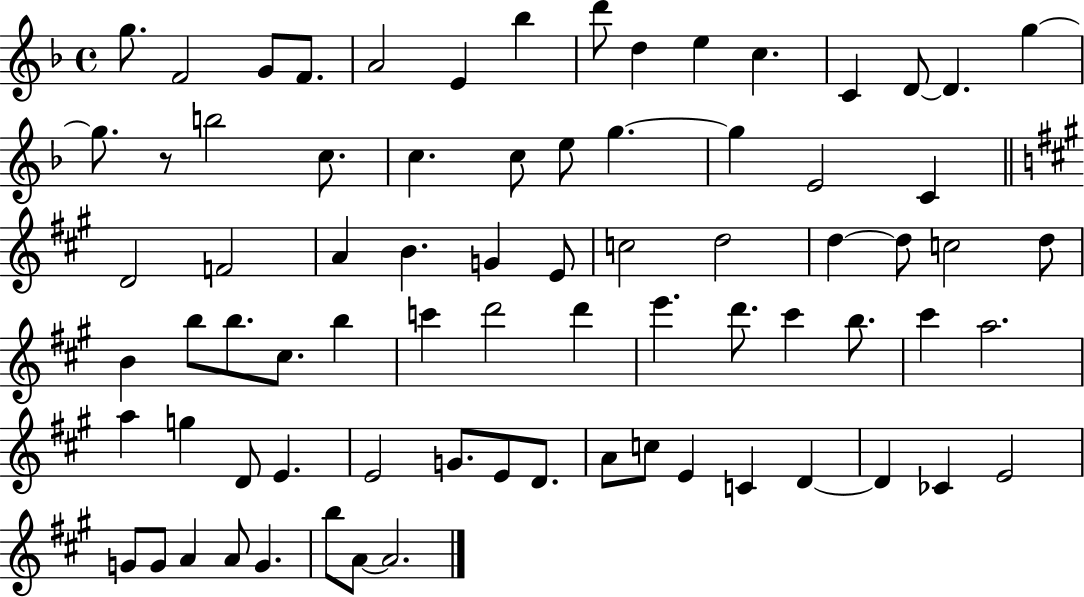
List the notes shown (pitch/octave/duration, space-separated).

G5/e. F4/h G4/e F4/e. A4/h E4/q Bb5/q D6/e D5/q E5/q C5/q. C4/q D4/e D4/q. G5/q G5/e. R/e B5/h C5/e. C5/q. C5/e E5/e G5/q. G5/q E4/h C4/q D4/h F4/h A4/q B4/q. G4/q E4/e C5/h D5/h D5/q D5/e C5/h D5/e B4/q B5/e B5/e. C#5/e. B5/q C6/q D6/h D6/q E6/q. D6/e. C#6/q B5/e. C#6/q A5/h. A5/q G5/q D4/e E4/q. E4/h G4/e. E4/e D4/e. A4/e C5/e E4/q C4/q D4/q D4/q Cb4/q E4/h G4/e G4/e A4/q A4/e G4/q. B5/e A4/e A4/h.